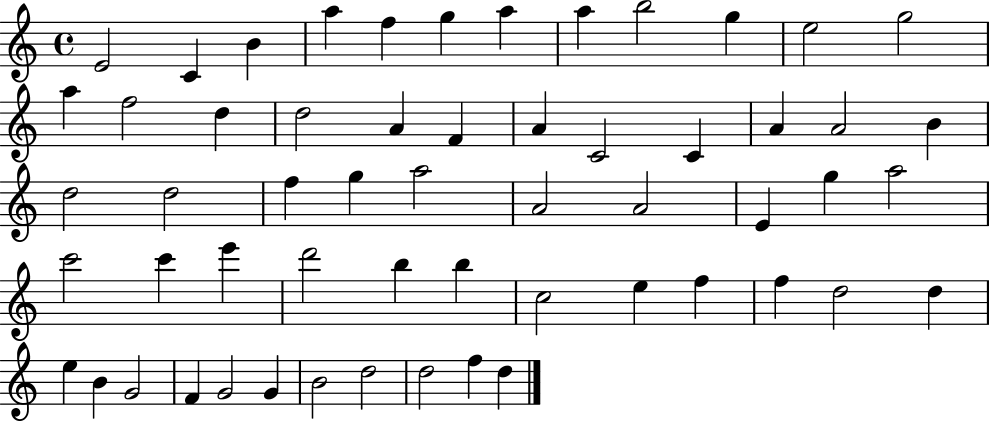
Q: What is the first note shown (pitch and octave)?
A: E4